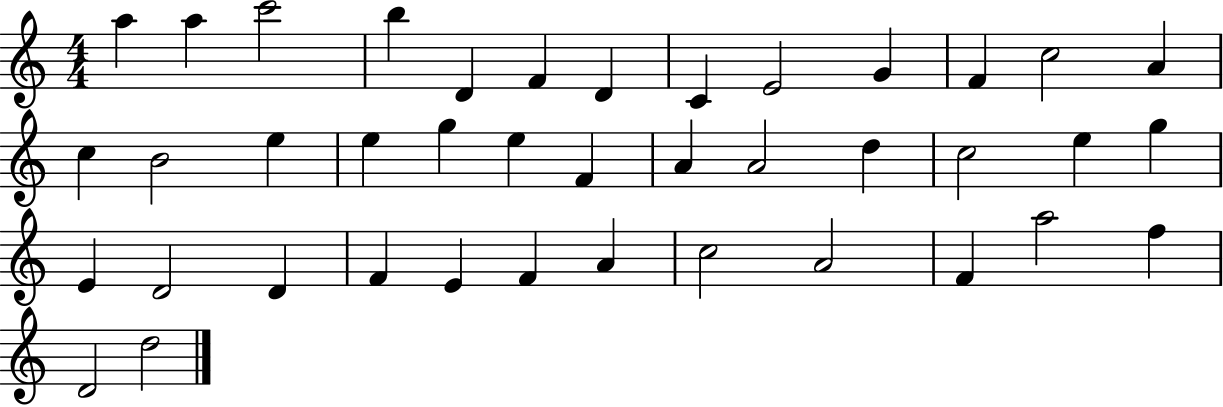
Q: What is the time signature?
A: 4/4